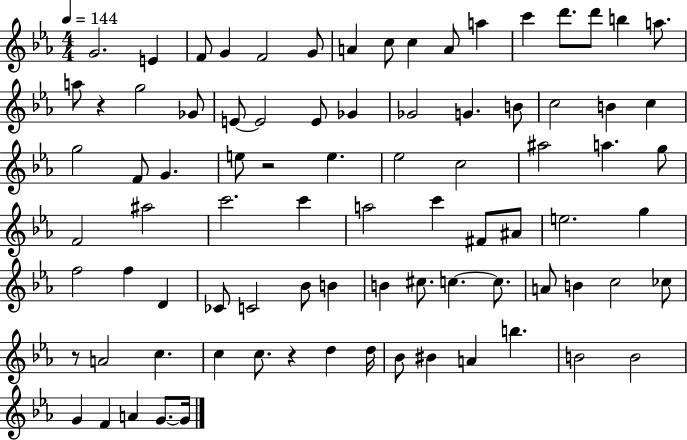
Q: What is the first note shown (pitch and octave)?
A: G4